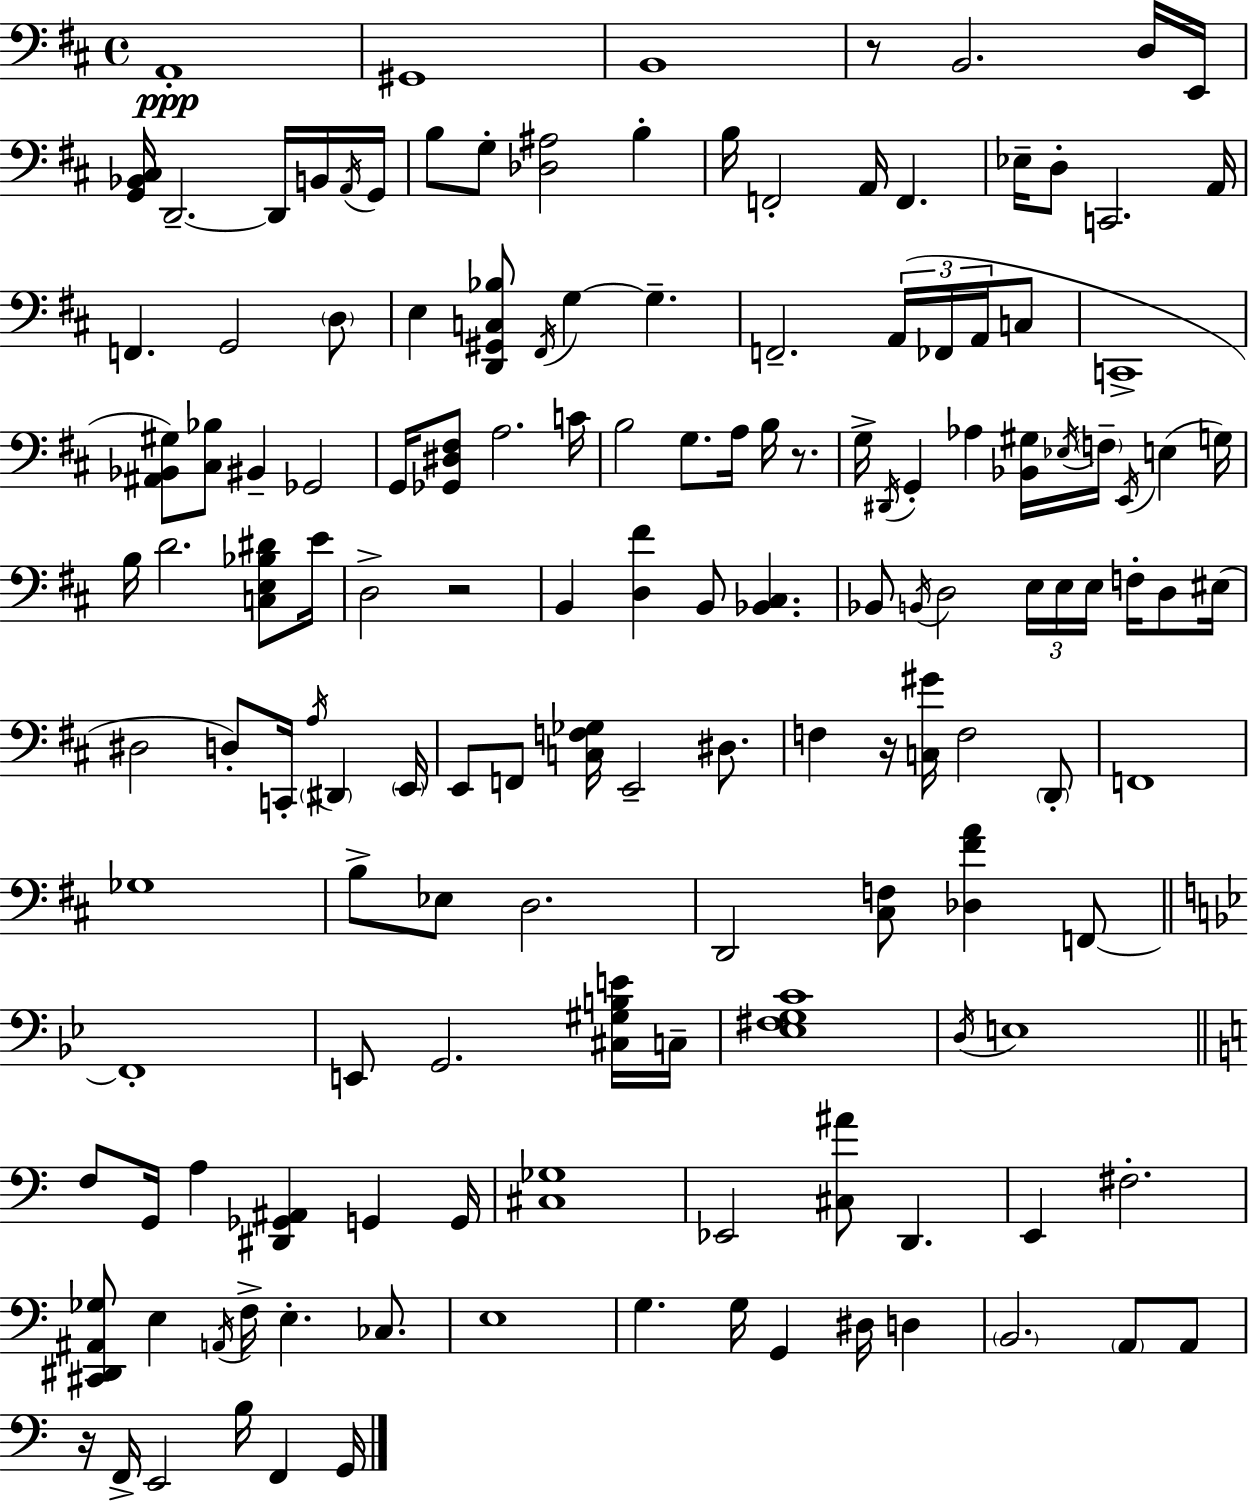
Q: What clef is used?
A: bass